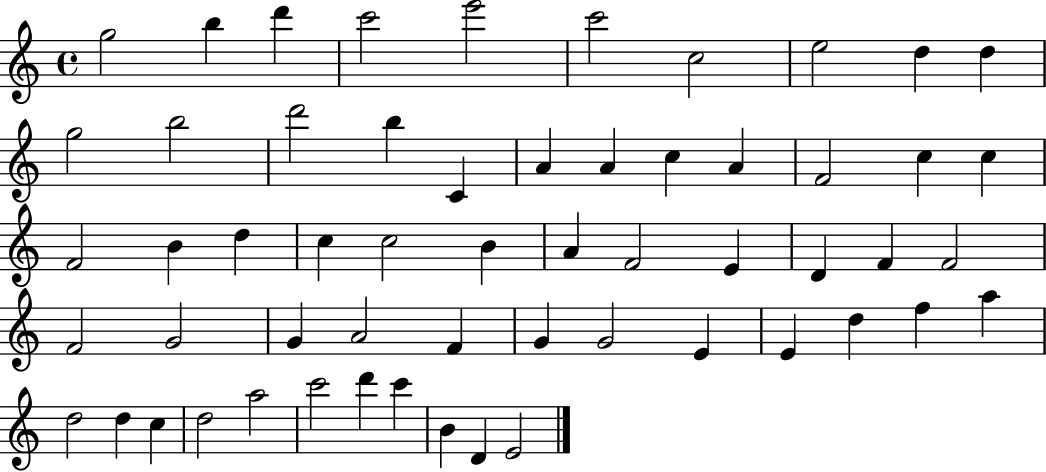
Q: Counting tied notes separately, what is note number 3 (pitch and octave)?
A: D6